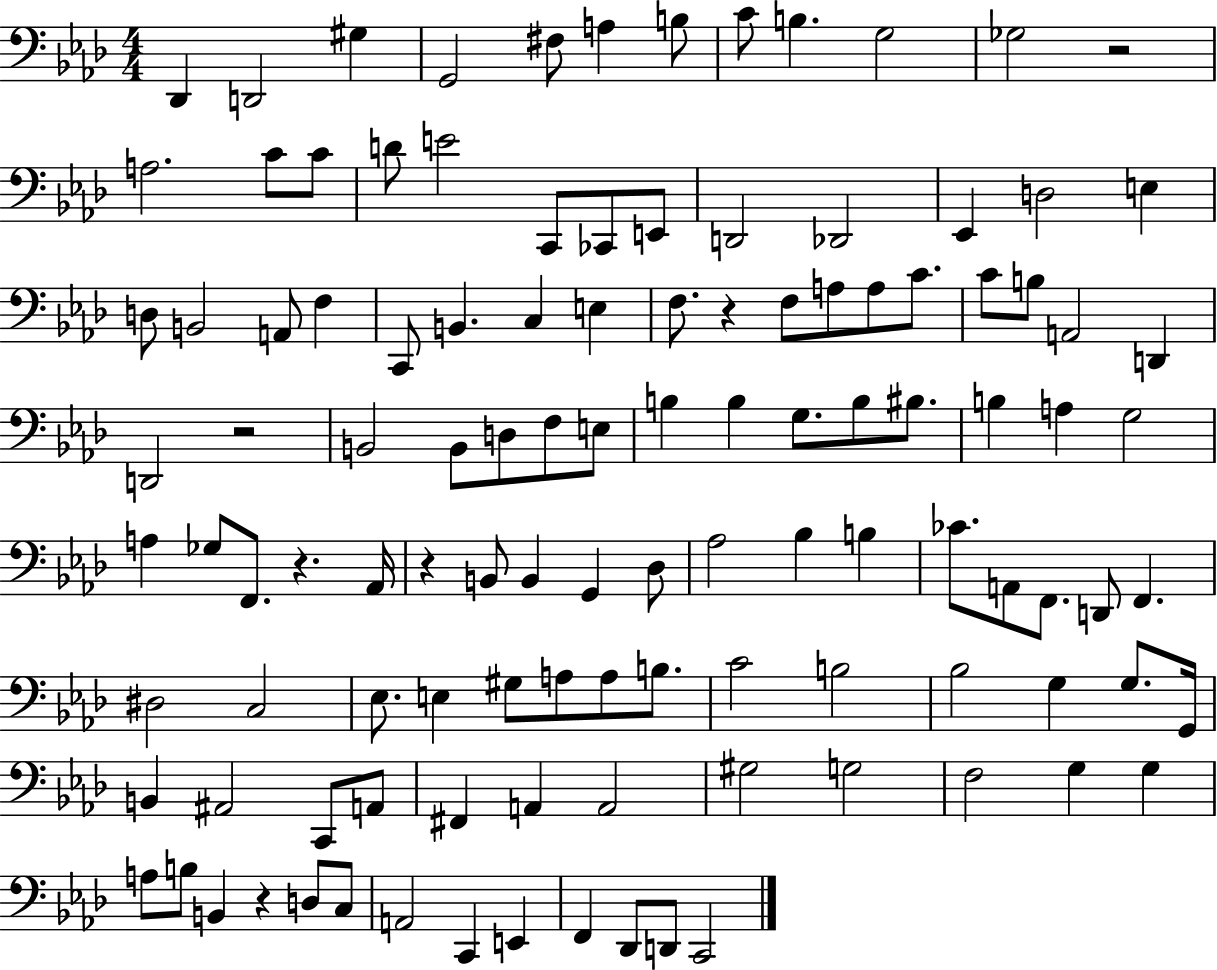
{
  \clef bass
  \numericTimeSignature
  \time 4/4
  \key aes \major
  des,4 d,2 gis4 | g,2 fis8 a4 b8 | c'8 b4. g2 | ges2 r2 | \break a2. c'8 c'8 | d'8 e'2 c,8 ces,8 e,8 | d,2 des,2 | ees,4 d2 e4 | \break d8 b,2 a,8 f4 | c,8 b,4. c4 e4 | f8. r4 f8 a8 a8 c'8. | c'8 b8 a,2 d,4 | \break d,2 r2 | b,2 b,8 d8 f8 e8 | b4 b4 g8. b8 bis8. | b4 a4 g2 | \break a4 ges8 f,8. r4. aes,16 | r4 b,8 b,4 g,4 des8 | aes2 bes4 b4 | ces'8. a,8 f,8. d,8 f,4. | \break dis2 c2 | ees8. e4 gis8 a8 a8 b8. | c'2 b2 | bes2 g4 g8. g,16 | \break b,4 ais,2 c,8 a,8 | fis,4 a,4 a,2 | gis2 g2 | f2 g4 g4 | \break a8 b8 b,4 r4 d8 c8 | a,2 c,4 e,4 | f,4 des,8 d,8 c,2 | \bar "|."
}